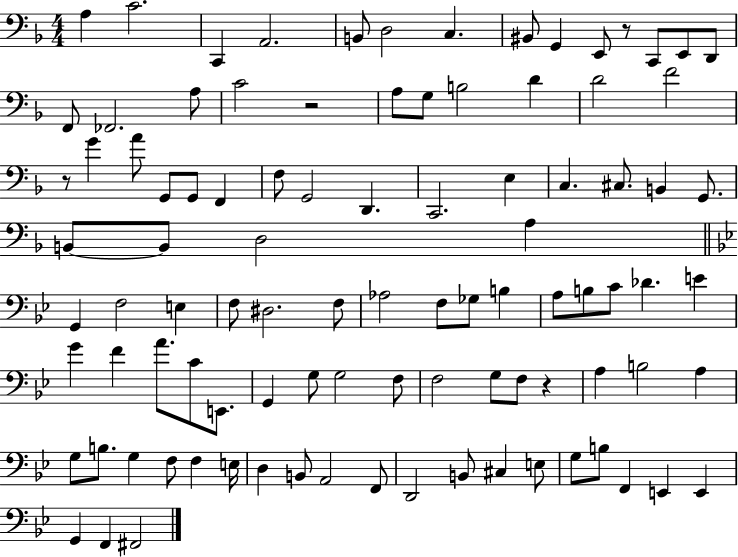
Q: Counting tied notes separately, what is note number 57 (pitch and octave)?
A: G4